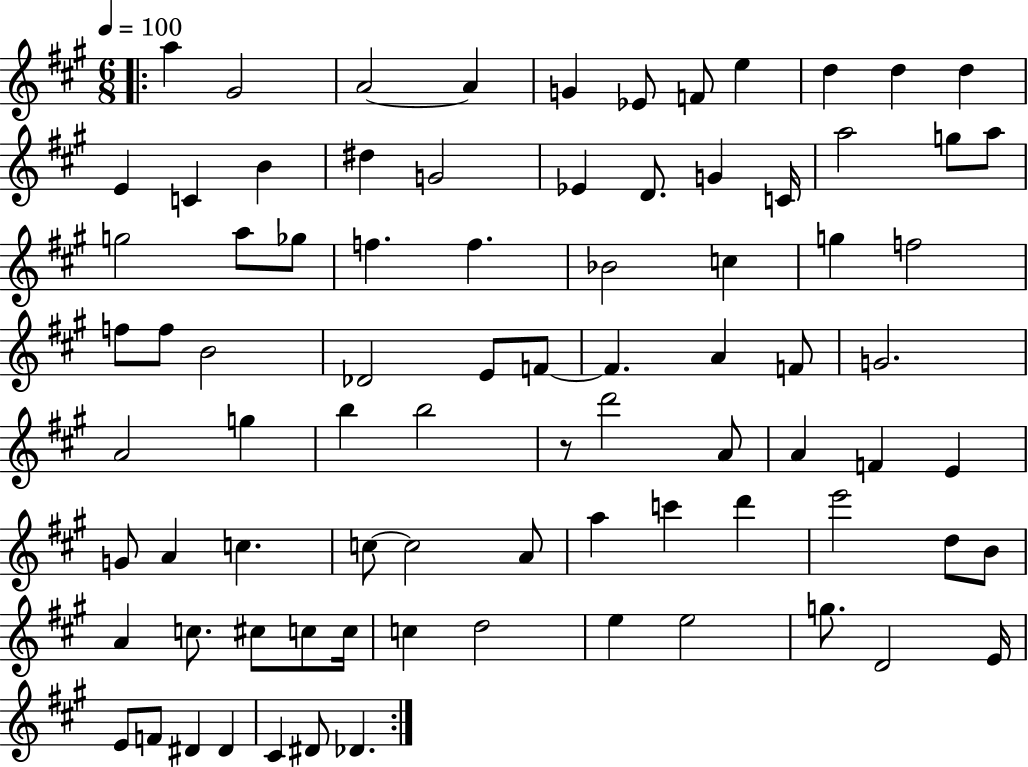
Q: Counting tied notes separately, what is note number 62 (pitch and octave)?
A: D5